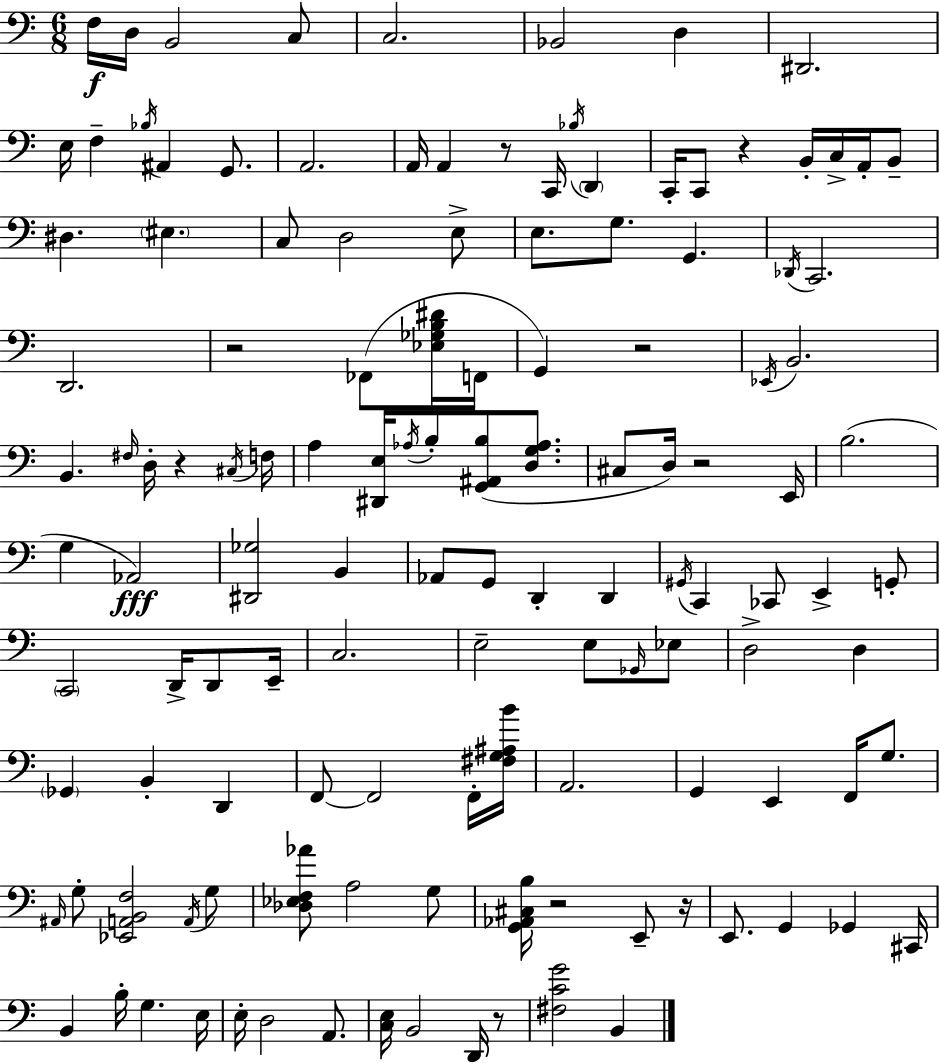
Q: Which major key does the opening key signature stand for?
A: C major